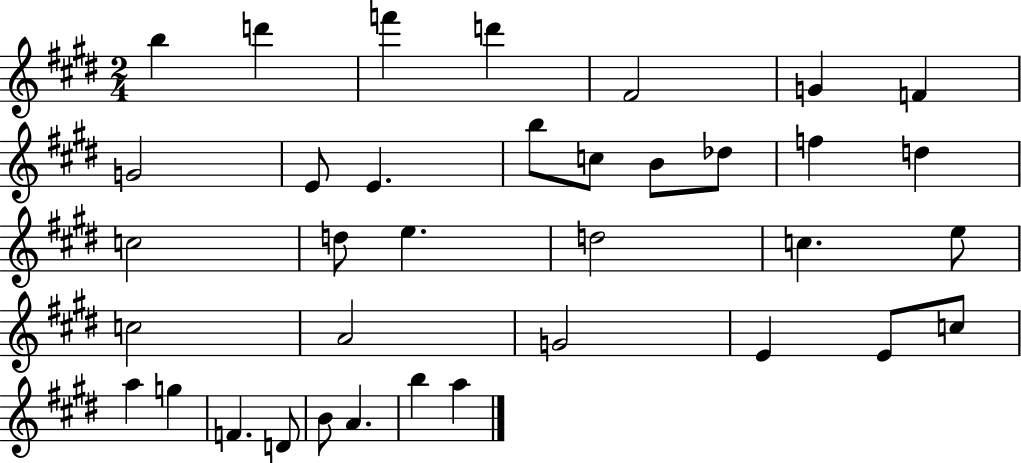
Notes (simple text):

B5/q D6/q F6/q D6/q F#4/h G4/q F4/q G4/h E4/e E4/q. B5/e C5/e B4/e Db5/e F5/q D5/q C5/h D5/e E5/q. D5/h C5/q. E5/e C5/h A4/h G4/h E4/q E4/e C5/e A5/q G5/q F4/q. D4/e B4/e A4/q. B5/q A5/q